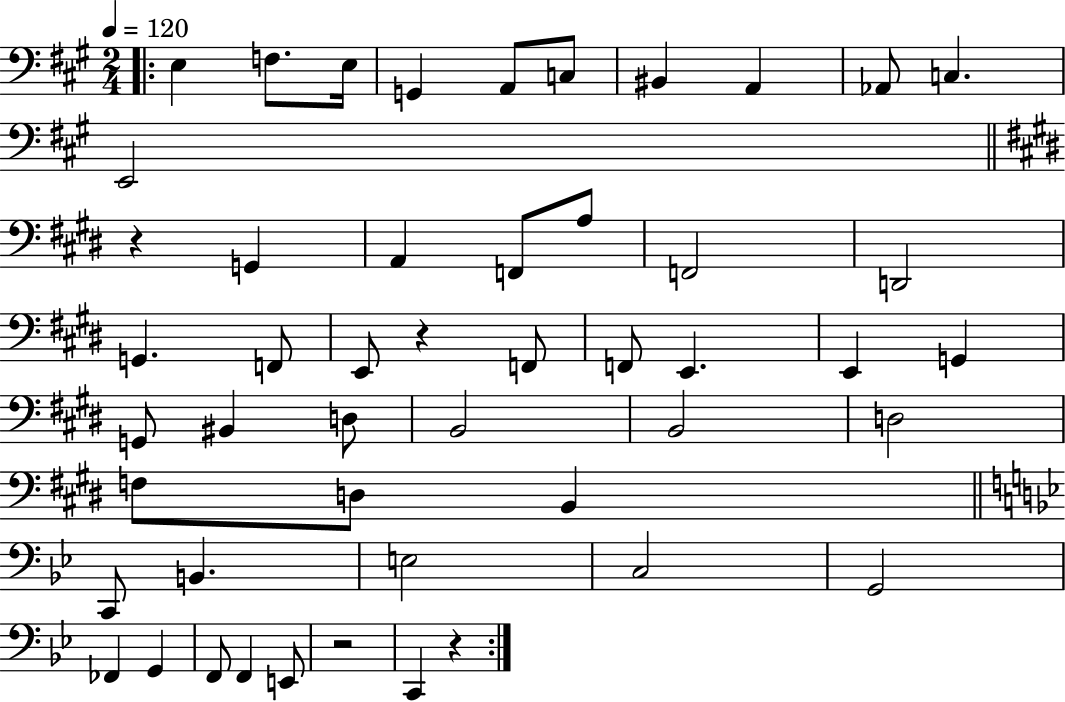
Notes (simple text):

E3/q F3/e. E3/s G2/q A2/e C3/e B#2/q A2/q Ab2/e C3/q. E2/h R/q G2/q A2/q F2/e A3/e F2/h D2/h G2/q. F2/e E2/e R/q F2/e F2/e E2/q. E2/q G2/q G2/e B#2/q D3/e B2/h B2/h D3/h F3/e D3/e B2/q C2/e B2/q. E3/h C3/h G2/h Fb2/q G2/q F2/e F2/q E2/e R/h C2/q R/q